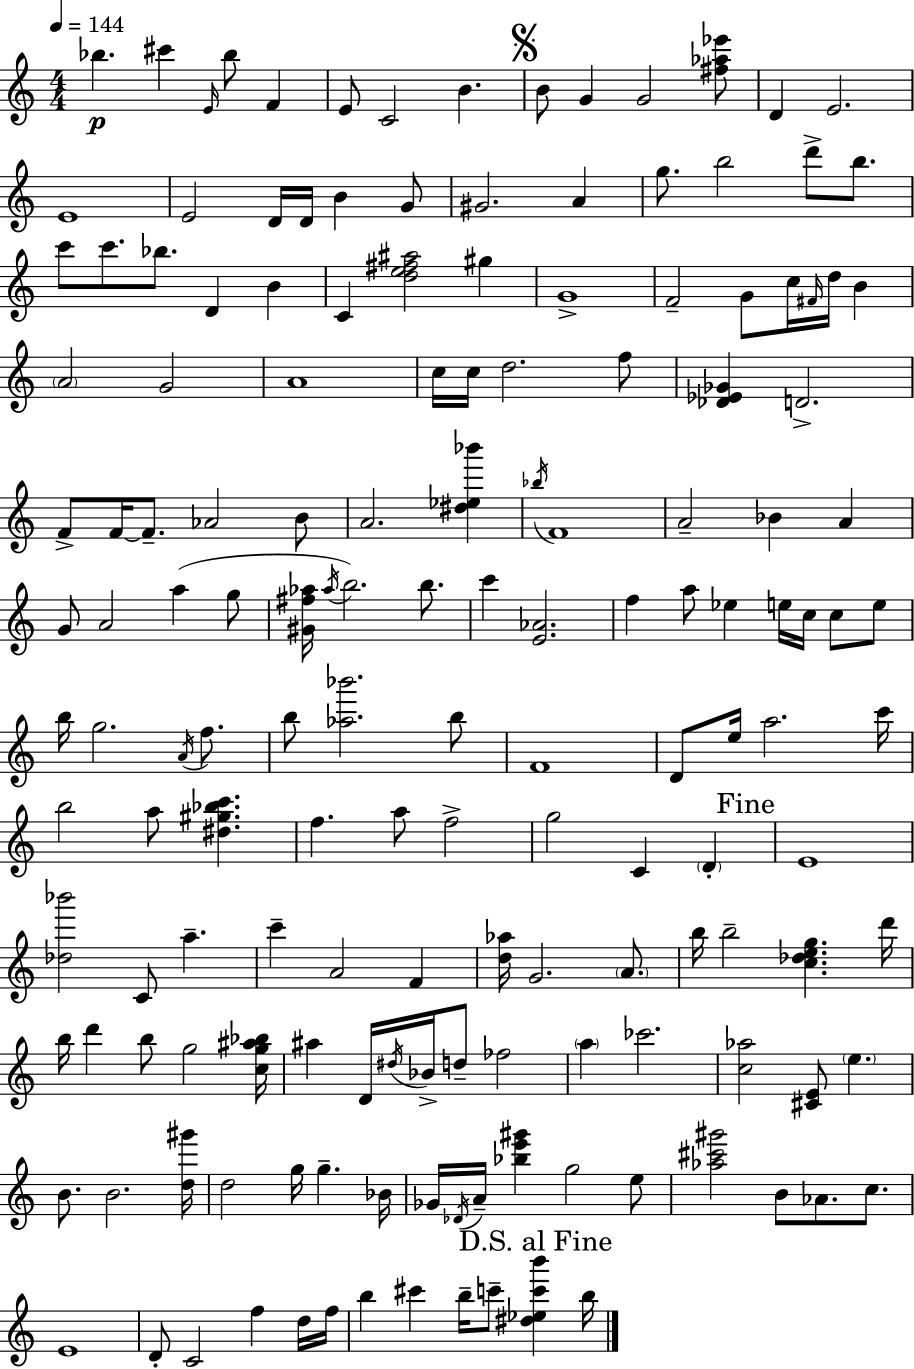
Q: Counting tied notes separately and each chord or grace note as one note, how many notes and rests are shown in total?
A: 159